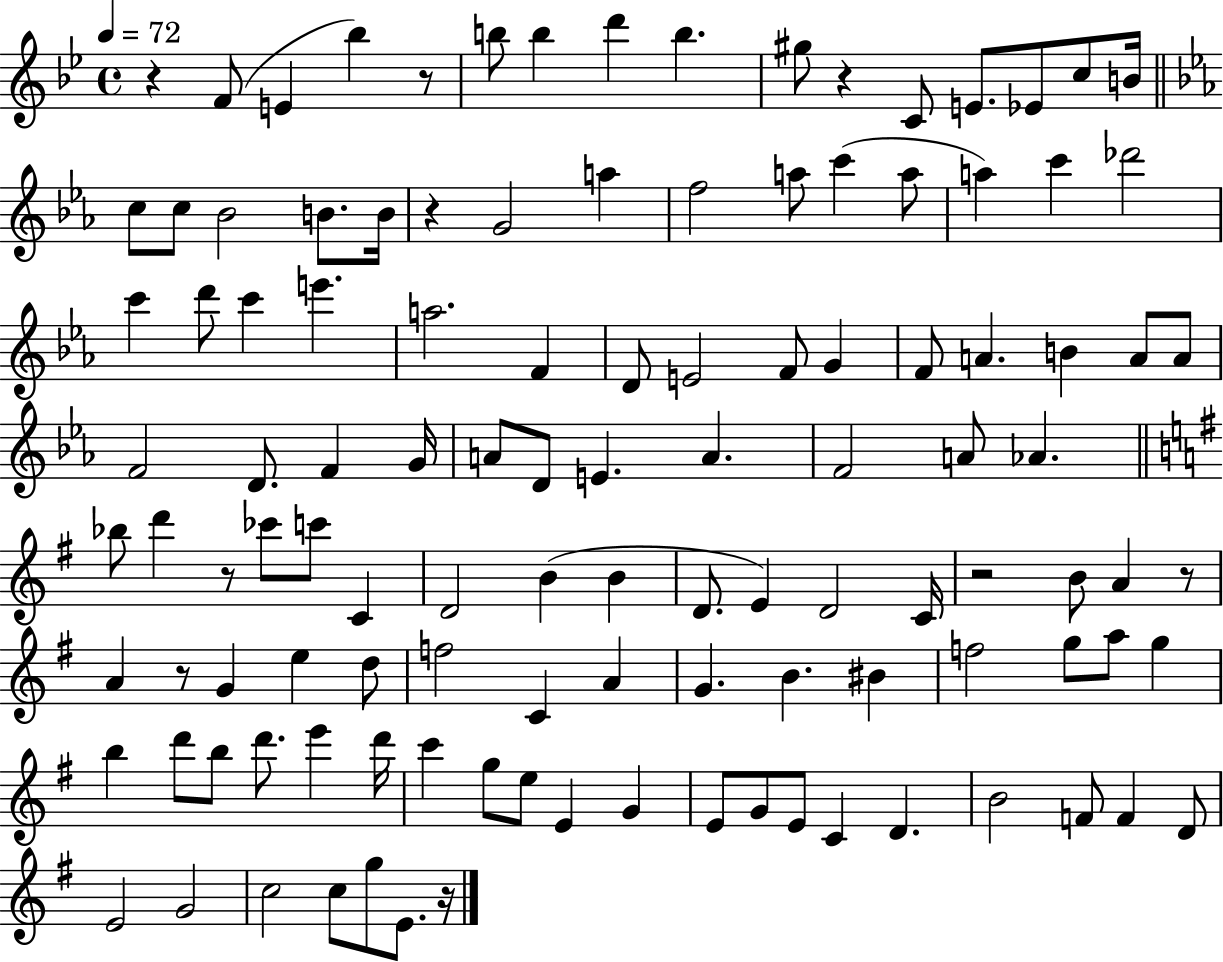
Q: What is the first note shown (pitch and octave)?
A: F4